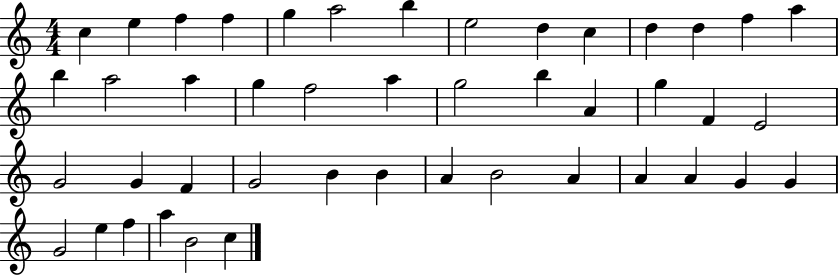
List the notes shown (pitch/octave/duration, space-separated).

C5/q E5/q F5/q F5/q G5/q A5/h B5/q E5/h D5/q C5/q D5/q D5/q F5/q A5/q B5/q A5/h A5/q G5/q F5/h A5/q G5/h B5/q A4/q G5/q F4/q E4/h G4/h G4/q F4/q G4/h B4/q B4/q A4/q B4/h A4/q A4/q A4/q G4/q G4/q G4/h E5/q F5/q A5/q B4/h C5/q